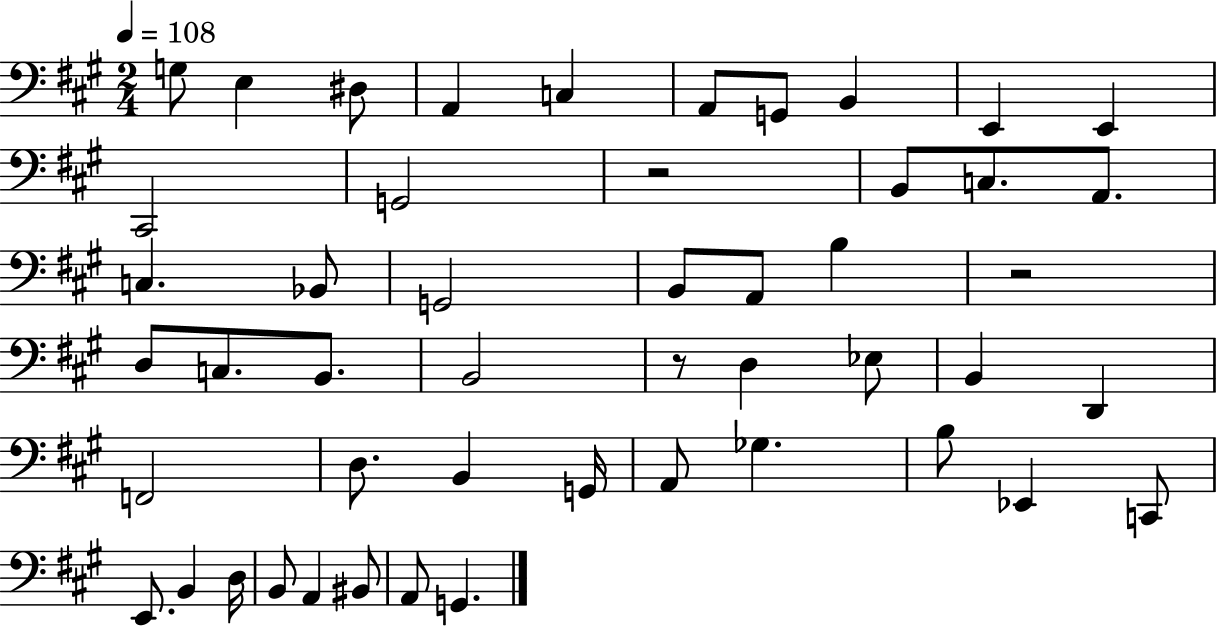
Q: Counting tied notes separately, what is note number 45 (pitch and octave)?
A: A2